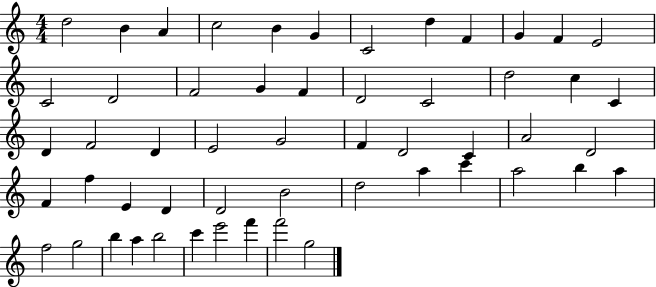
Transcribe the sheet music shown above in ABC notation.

X:1
T:
M:4/4
L:1/8
K:C
d4 B2 A2 | c4 B2 G2 | C4 d2 F2 | G2 F2 E4 |
C4 D4 | F4 G2 F2 | D4 C4 | d4 c2 C2 |
D2 F4 D2 | E4 G4 | F2 D4 C2 | A4 D4 |
F2 f2 E2 D2 | D4 B4 | d4 a2 c'2 | a4 b2 a2 |
f4 g4 | b2 a2 b4 | c'2 e'4 f'2 | f'4 g4 |]